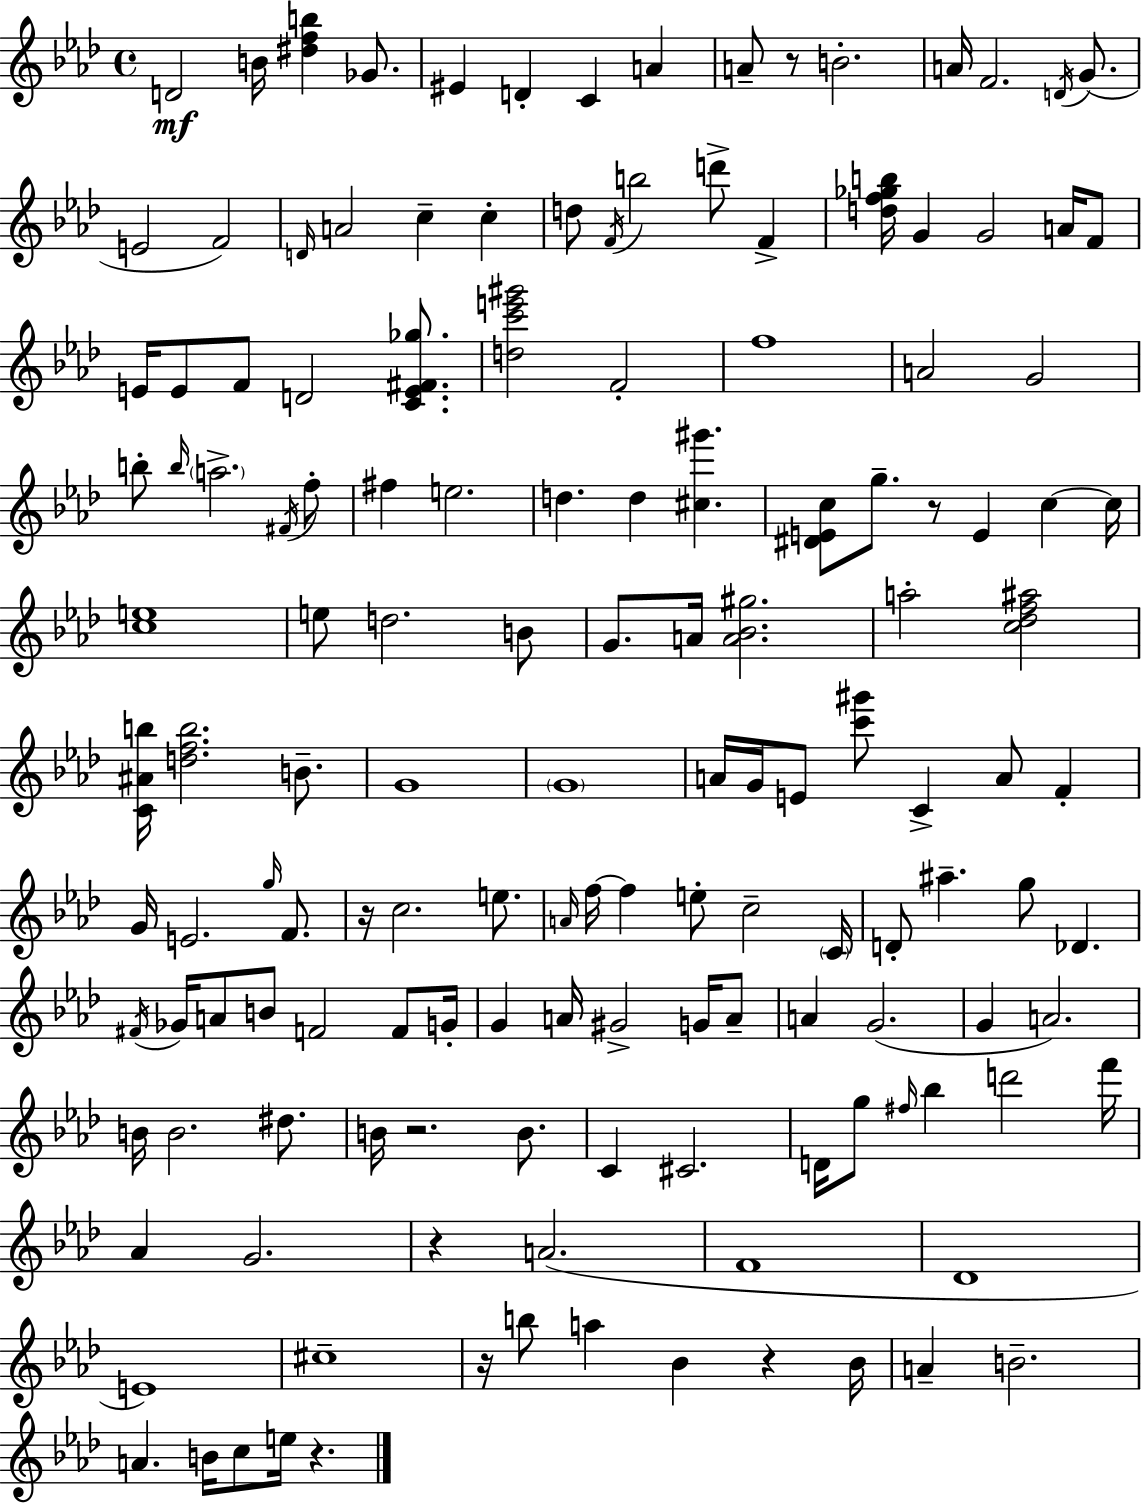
X:1
T:
M:C
L:1/8
K:Fm
!mf!=D4 =B/2 [^df=b]2 _G3/2 | ^E2 .=D2 C2 =A2 | !tenuto!=A z .=B6 | =A/2 F6 {/=D/2} (G3/2 |
=E4 F4) | {=D/2} =A4 !tenuto!c2 .c2 | =d {/F/2} =b4 !accent!=d' !accent!F2 | [=df_g=b]/2 =G2 =G4 =A/2 F |
=E/2 =E F =D4 [C=E^F_g]3/2 | [=dc'=e'^g']4 .F4 | f8 | =A4 G4 |
.=b {=b/2} !accent!=a6 {/^F/2} .=f | ^f2 =e6 | =d3 =d2 [^c^g']3 | [^D=Ec] !tenuto!g3/2 z =E2 c2- c/2 |
[c=e]8 | =e =d6 =B | G3/2 =A/2 [=AB^g]6 | .=a4 [cdf^a]4 |
[C^A=b]/2 [=df=b]6 !tenuto!=B3/2 | G8 | G8 | =A/2 G/2 =E [c'^g'] !accent!C2 =A .F2 |
G/2 =E6 {g/2} F3/2 | z/2 c6 =e3/2 | {=A/2} f/2- f2 .=e !tenuto!c4 C/2 | .=D !tenuto!^a3 g _D3 |
{/^F/2} _G/2 =A =B =F4 =F .=G/2 | G2 =A/2 !accent!^G4 =G/2 !tenuto!=A | =A2 (G6 | G2 =A6) |
=B/2 =B6 ^d3/2 | =B/2 z6 =B3/2 | C2 ^C6 | =D/2 g {^f/2} b2 =d'4 =f'/2 |
A2 G6 | z2 (=A6 | F8 | D8 |
=E8) | !tenuto!^c8 | z/2 =b =a2 _B2 z2 _B/2 | !tenuto!=A2 !tenuto!=B6 |
=A3 =B/2 c =e/2 z3 |]